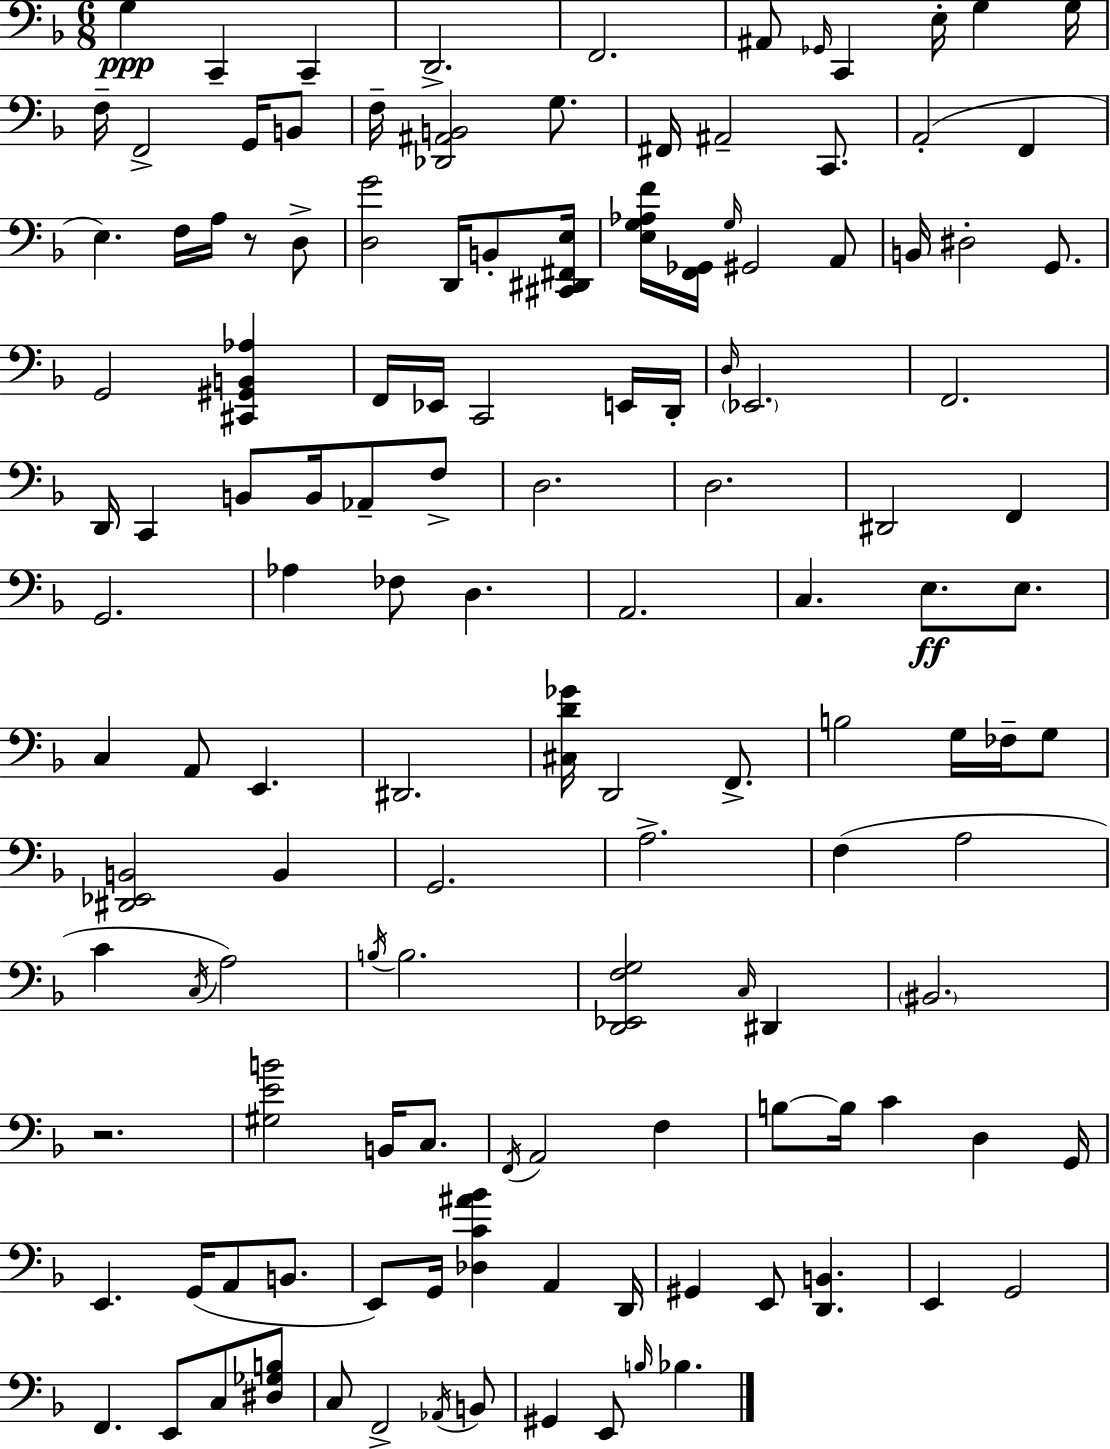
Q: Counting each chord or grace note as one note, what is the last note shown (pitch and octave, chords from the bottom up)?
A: Bb3